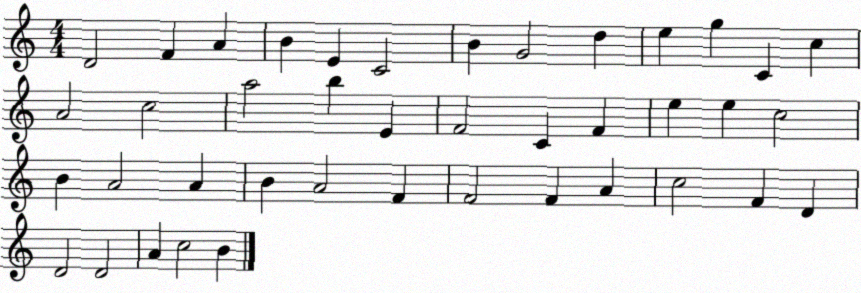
X:1
T:
M:4/4
L:1/8
K:C
D4 F2 A2 | B2 E2 C4 | B2 G4 d2 | e2 g2 C2 c2 |
A4 c4 | a4 b2 E2 | F4 C2 F2 | e2 e2 c4 |
B2 A4 A2 | B2 A4 F2 | F4 F2 A2 | c4 F2 D2 |
D4 D4 | A2 c4 B2 |]